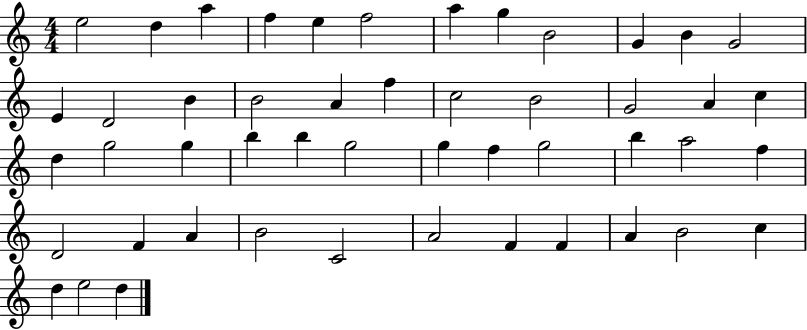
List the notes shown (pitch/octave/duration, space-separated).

E5/h D5/q A5/q F5/q E5/q F5/h A5/q G5/q B4/h G4/q B4/q G4/h E4/q D4/h B4/q B4/h A4/q F5/q C5/h B4/h G4/h A4/q C5/q D5/q G5/h G5/q B5/q B5/q G5/h G5/q F5/q G5/h B5/q A5/h F5/q D4/h F4/q A4/q B4/h C4/h A4/h F4/q F4/q A4/q B4/h C5/q D5/q E5/h D5/q